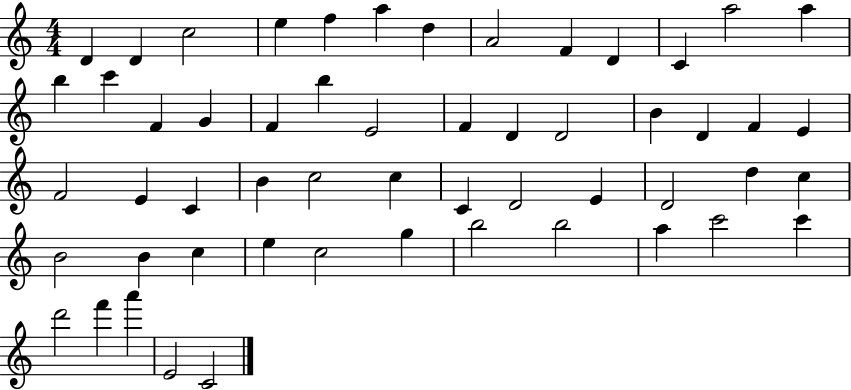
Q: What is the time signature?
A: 4/4